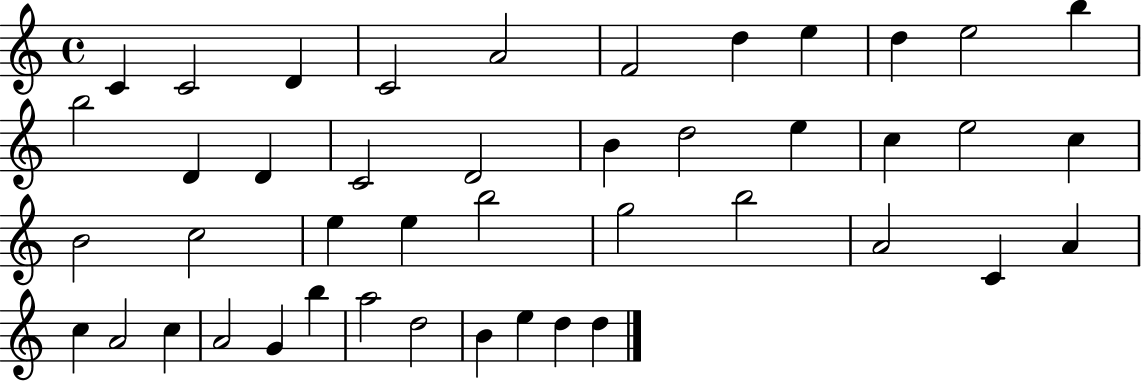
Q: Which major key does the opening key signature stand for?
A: C major